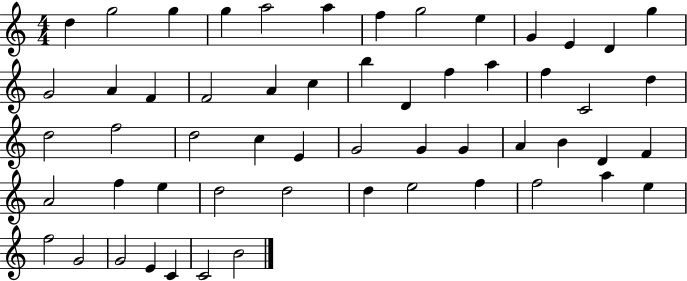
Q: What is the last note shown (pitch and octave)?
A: B4